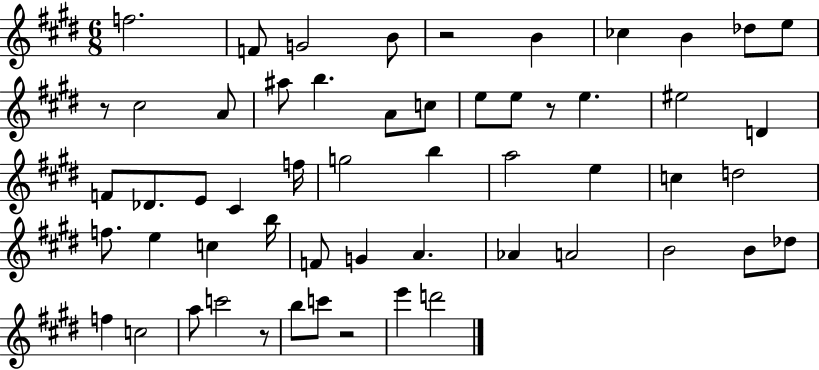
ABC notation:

X:1
T:
M:6/8
L:1/8
K:E
=f6 | =F =G4 B | z4 B2 | _c2 B2 _d e |
z c4 A | ^a b3 =A =c | e e z e3 | ^e4 =D2 |
=F _D3/2 E C2 =f/2 | =g4 b2 | a4 e2 | =c2 =d4 |
=f3/2 e2 =c2 b/2 | =F =G2 A3 | _A2 =A4 | B4 B _d |
=f2 =c4 | a =c'4 z | b =c' z4 | e'2 =d'4 |]